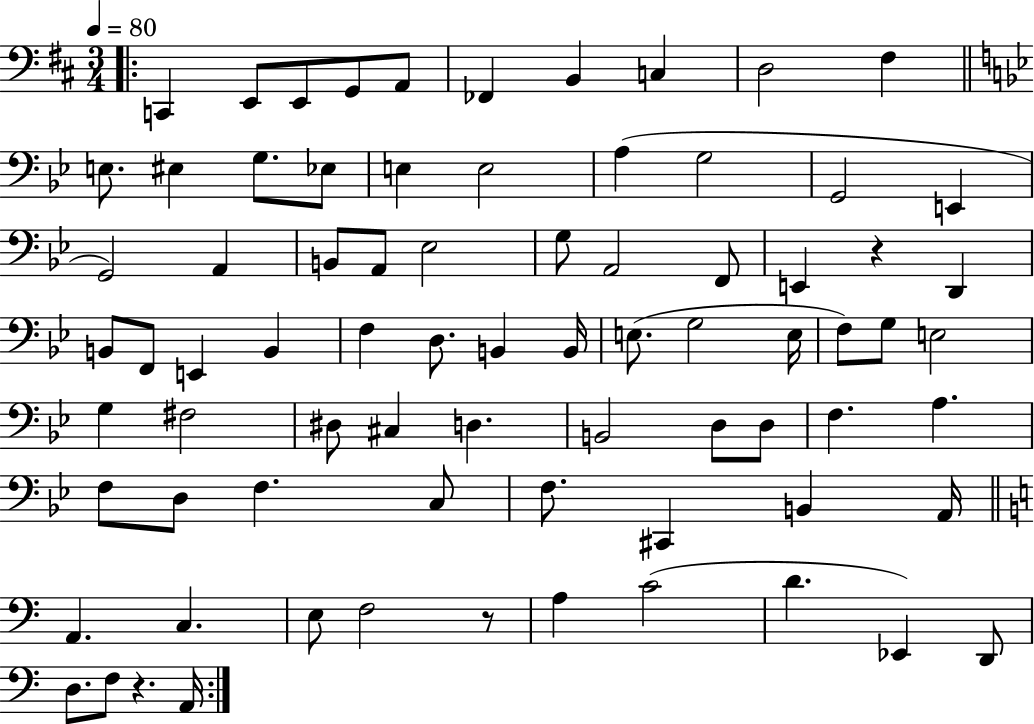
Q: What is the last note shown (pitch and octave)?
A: A2